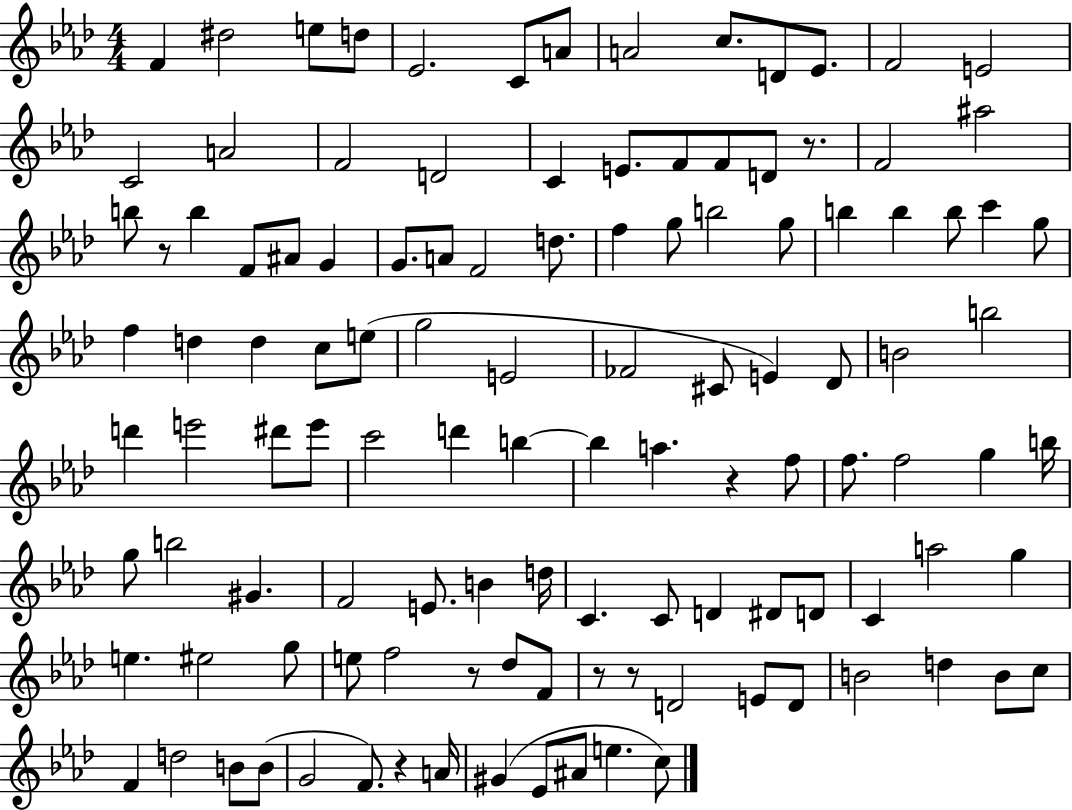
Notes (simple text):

F4/q D#5/h E5/e D5/e Eb4/h. C4/e A4/e A4/h C5/e. D4/e Eb4/e. F4/h E4/h C4/h A4/h F4/h D4/h C4/q E4/e. F4/e F4/e D4/e R/e. F4/h A#5/h B5/e R/e B5/q F4/e A#4/e G4/q G4/e. A4/e F4/h D5/e. F5/q G5/e B5/h G5/e B5/q B5/q B5/e C6/q G5/e F5/q D5/q D5/q C5/e E5/e G5/h E4/h Fb4/h C#4/e E4/q Db4/e B4/h B5/h D6/q E6/h D#6/e E6/e C6/h D6/q B5/q B5/q A5/q. R/q F5/e F5/e. F5/h G5/q B5/s G5/e B5/h G#4/q. F4/h E4/e. B4/q D5/s C4/q. C4/e D4/q D#4/e D4/e C4/q A5/h G5/q E5/q. E#5/h G5/e E5/e F5/h R/e Db5/e F4/e R/e R/e D4/h E4/e D4/e B4/h D5/q B4/e C5/e F4/q D5/h B4/e B4/e G4/h F4/e. R/q A4/s G#4/q Eb4/e A#4/e E5/q. C5/e